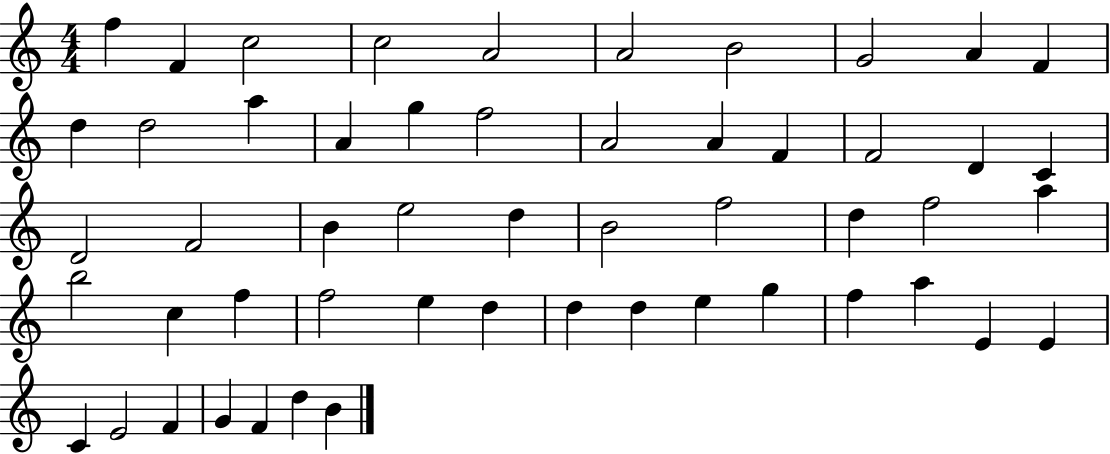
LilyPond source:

{
  \clef treble
  \numericTimeSignature
  \time 4/4
  \key c \major
  f''4 f'4 c''2 | c''2 a'2 | a'2 b'2 | g'2 a'4 f'4 | \break d''4 d''2 a''4 | a'4 g''4 f''2 | a'2 a'4 f'4 | f'2 d'4 c'4 | \break d'2 f'2 | b'4 e''2 d''4 | b'2 f''2 | d''4 f''2 a''4 | \break b''2 c''4 f''4 | f''2 e''4 d''4 | d''4 d''4 e''4 g''4 | f''4 a''4 e'4 e'4 | \break c'4 e'2 f'4 | g'4 f'4 d''4 b'4 | \bar "|."
}